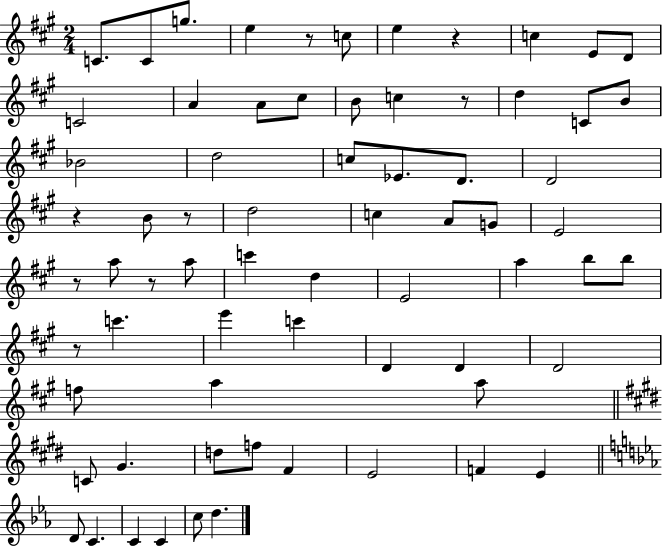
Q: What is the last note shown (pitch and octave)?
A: D5